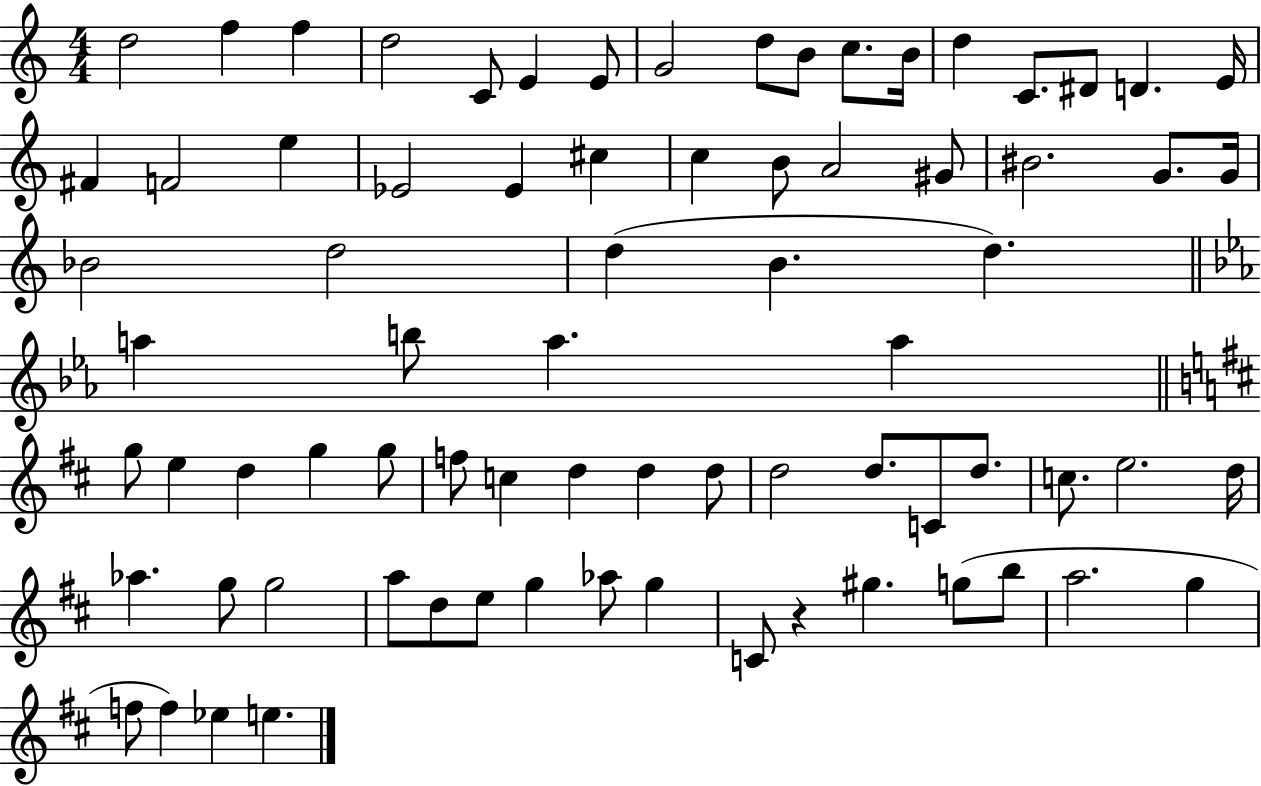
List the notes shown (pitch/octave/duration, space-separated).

D5/h F5/q F5/q D5/h C4/e E4/q E4/e G4/h D5/e B4/e C5/e. B4/s D5/q C4/e. D#4/e D4/q. E4/s F#4/q F4/h E5/q Eb4/h Eb4/q C#5/q C5/q B4/e A4/h G#4/e B#4/h. G4/e. G4/s Bb4/h D5/h D5/q B4/q. D5/q. A5/q B5/e A5/q. A5/q G5/e E5/q D5/q G5/q G5/e F5/e C5/q D5/q D5/q D5/e D5/h D5/e. C4/e D5/e. C5/e. E5/h. D5/s Ab5/q. G5/e G5/h A5/e D5/e E5/e G5/q Ab5/e G5/q C4/e R/q G#5/q. G5/e B5/e A5/h. G5/q F5/e F5/q Eb5/q E5/q.